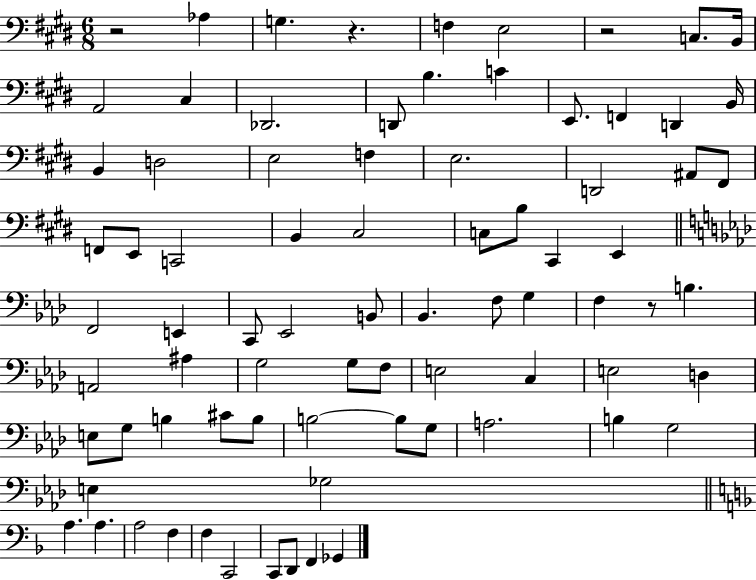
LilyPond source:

{
  \clef bass
  \numericTimeSignature
  \time 6/8
  \key e \major
  r2 aes4 | g4. r4. | f4 e2 | r2 c8. b,16 | \break a,2 cis4 | des,2. | d,8 b4. c'4 | e,8. f,4 d,4 b,16 | \break b,4 d2 | e2 f4 | e2. | d,2 ais,8 fis,8 | \break f,8 e,8 c,2 | b,4 cis2 | c8 b8 cis,4 e,4 | \bar "||" \break \key aes \major f,2 e,4 | c,8 ees,2 b,8 | bes,4. f8 g4 | f4 r8 b4. | \break a,2 ais4 | g2 g8 f8 | e2 c4 | e2 d4 | \break e8 g8 b4 cis'8 b8 | b2~ b8 g8 | a2. | b4 g2 | \break e4 ges2 | \bar "||" \break \key d \minor a4. a4. | a2 f4 | f4 c,2 | c,8 d,8 f,4 ges,4 | \break \bar "|."
}